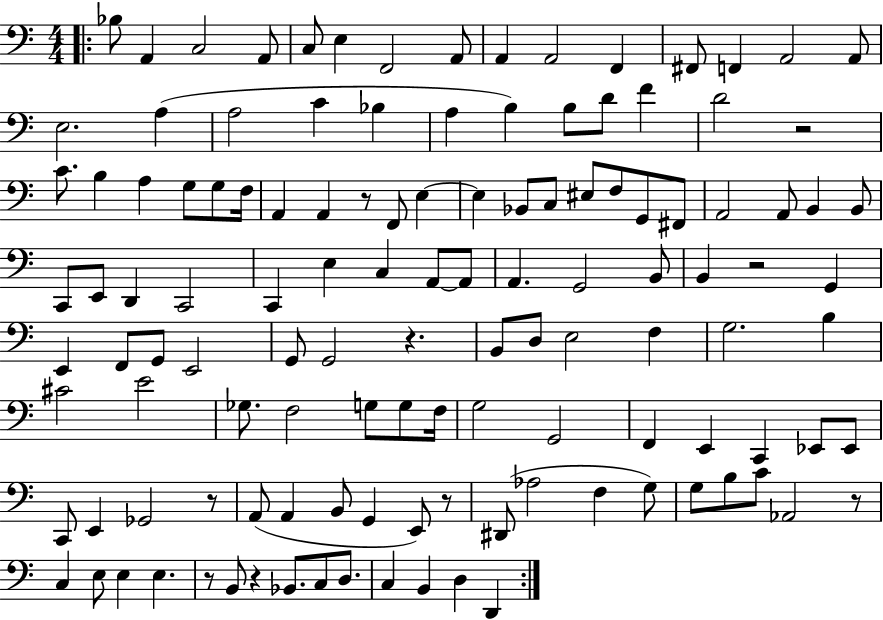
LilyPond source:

{
  \clef bass
  \numericTimeSignature
  \time 4/4
  \key c \major
  \repeat volta 2 { \bar ".|:" bes8 a,4 c2 a,8 | c8 e4 f,2 a,8 | a,4 a,2 f,4 | fis,8 f,4 a,2 a,8 | \break e2. a4( | a2 c'4 bes4 | a4 b4) b8 d'8 f'4 | d'2 r2 | \break c'8. b4 a4 g8 g8 f16 | a,4 a,4 r8 f,8 e4~ | e4 bes,8 c8 eis8 f8 g,8 fis,8 | a,2 a,8 b,4 b,8 | \break c,8 e,8 d,4 c,2 | c,4 e4 c4 a,8~ a,8 | a,4. g,2 b,8 | b,4 r2 g,4 | \break e,4 f,8 g,8 e,2 | g,8 g,2 r4. | b,8 d8 e2 f4 | g2. b4 | \break cis'2 e'2 | ges8. f2 g8 g8 f16 | g2 g,2 | f,4 e,4 c,4 ees,8 ees,8 | \break c,8 e,4 ges,2 r8 | a,8( a,4 b,8 g,4 e,8) r8 | dis,8( aes2 f4 g8) | g8 b8 c'8 aes,2 r8 | \break c4 e8 e4 e4. | r8 b,8 r4 bes,8. c8 d8. | c4 b,4 d4 d,4 | }
}